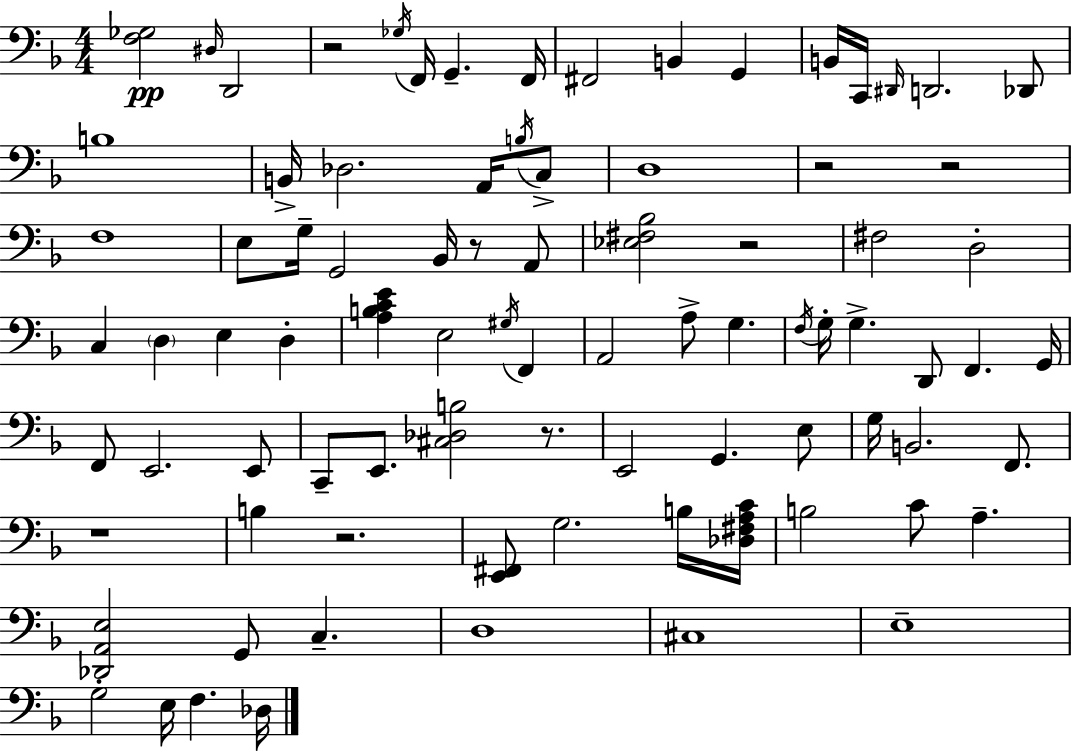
[F3,Gb3]/h {D#3/s} D2/h R/h {Gb3/s} F2/s G2/q. F2/s F#2/h B2/q G2/q B2/s C2/s {D#2/s} D2/h. Db2/e B3/w B2/s Db3/h. A2/s {B3/s} C3/e D3/w R/h R/h F3/w E3/e G3/s G2/h Bb2/s R/e A2/e [Eb3,F#3,Bb3]/h R/h F#3/h D3/h C3/q D3/q E3/q D3/q [A3,B3,C4,E4]/q E3/h {G#3/s} F2/q A2/h A3/e G3/q. {F3/s} G3/s G3/q. D2/e F2/q. G2/s F2/e E2/h. E2/e C2/e E2/e. [C#3,Db3,B3]/h R/e. E2/h G2/q. E3/e G3/s B2/h. F2/e. R/w B3/q R/h. [E2,F#2]/e G3/h. B3/s [Db3,F#3,A3,C4]/s B3/h C4/e A3/q. [Db2,A2,E3]/h G2/e C3/q. D3/w C#3/w E3/w G3/h E3/s F3/q. Db3/s